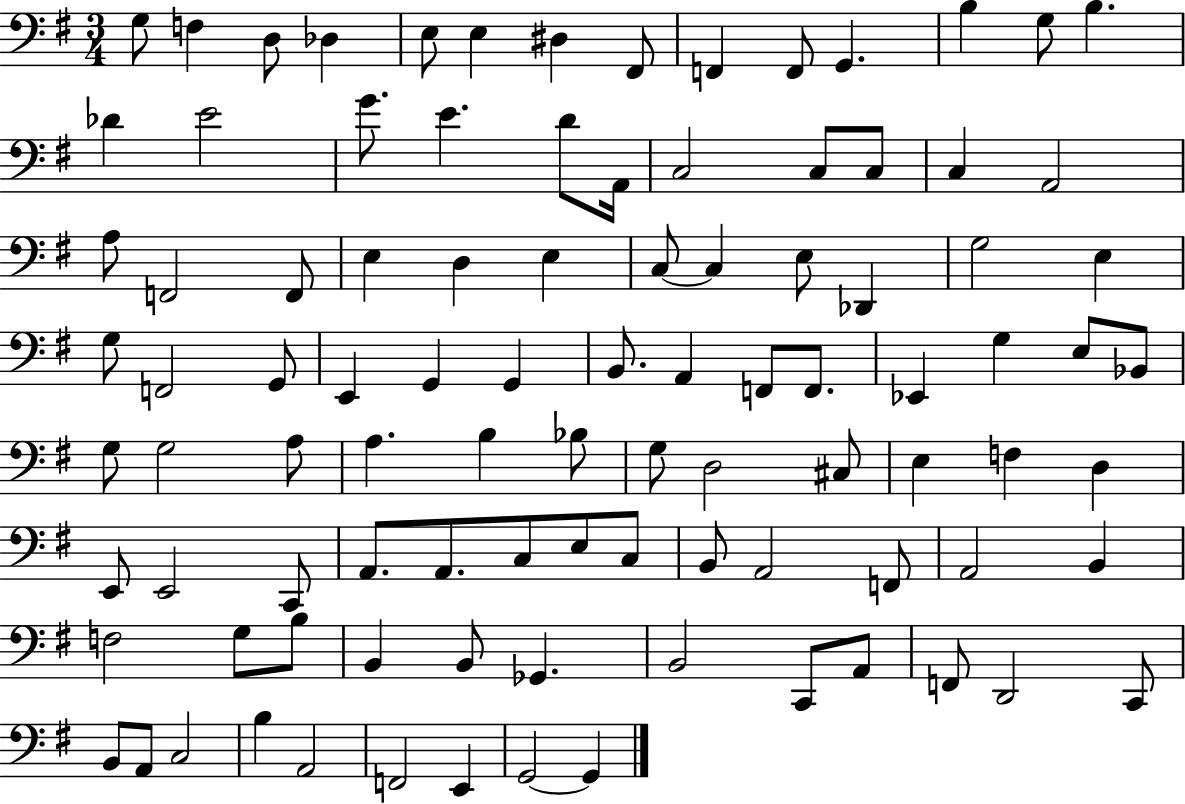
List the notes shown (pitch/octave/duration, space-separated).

G3/e F3/q D3/e Db3/q E3/e E3/q D#3/q F#2/e F2/q F2/e G2/q. B3/q G3/e B3/q. Db4/q E4/h G4/e. E4/q. D4/e A2/s C3/h C3/e C3/e C3/q A2/h A3/e F2/h F2/e E3/q D3/q E3/q C3/e C3/q E3/e Db2/q G3/h E3/q G3/e F2/h G2/e E2/q G2/q G2/q B2/e. A2/q F2/e F2/e. Eb2/q G3/q E3/e Bb2/e G3/e G3/h A3/e A3/q. B3/q Bb3/e G3/e D3/h C#3/e E3/q F3/q D3/q E2/e E2/h C2/e A2/e. A2/e. C3/e E3/e C3/e B2/e A2/h F2/e A2/h B2/q F3/h G3/e B3/e B2/q B2/e Gb2/q. B2/h C2/e A2/e F2/e D2/h C2/e B2/e A2/e C3/h B3/q A2/h F2/h E2/q G2/h G2/q